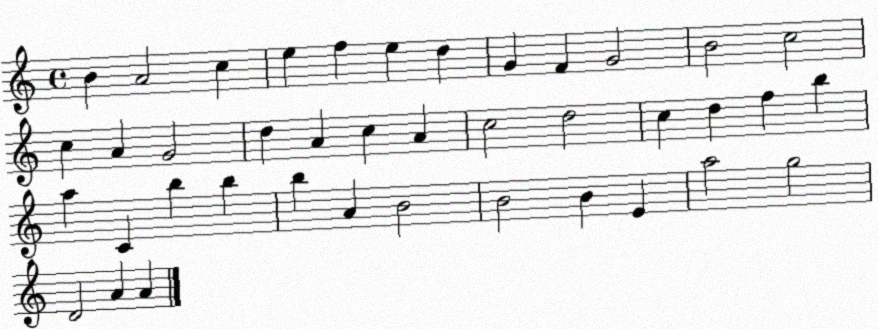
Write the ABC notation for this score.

X:1
T:
M:C
L:1/8
K:C
B2 A4 c2 | e2 f2 e2 d2 | G2 F2 G4 | B4 c4 |
c2 A2 G4 | d2 A2 c2 A2 | c4 d4 | c2 d2 f2 b2 |
a2 C2 b2 b2 | b2 A2 B4 | B4 B2 E2 | a4 g4 |
D4 A2 A2 |]